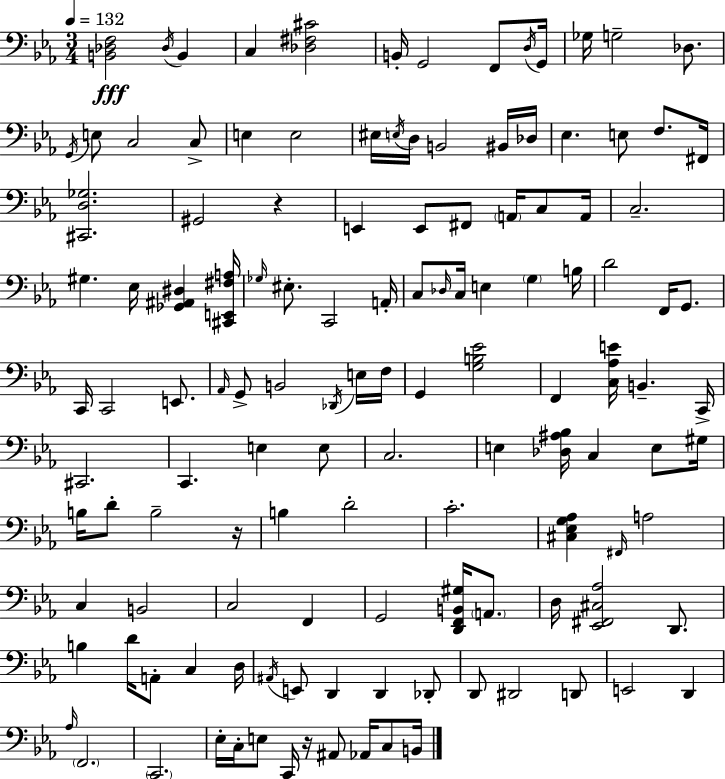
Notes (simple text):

[B2,Db3,F3]/h {Db3/s} B2/q C3/q [Db3,F#3,C#4]/h B2/s G2/h F2/e {D3/s} G2/s Gb3/s G3/h Db3/e. {G2/s} E3/e C3/h C3/e E3/q E3/h E#3/s {E3/s} D3/s B2/h B#2/s Db3/s Eb3/q. E3/e F3/e. F#2/s [C#2,D3,Gb3]/h. G#2/h R/q E2/q E2/e F#2/e A2/s C3/e A2/s C3/h. G#3/q. Eb3/s [Gb2,A#2,D#3]/q [C#2,E2,F#3,A3]/s {Gb3/s} E#3/e. C2/h A2/s C3/e {Db3/s} C3/s E3/q G3/q B3/s D4/h F2/s G2/e. C2/s C2/h E2/e. {Ab2/s} G2/e B2/h {Db2/s} E3/s F3/s G2/q [G3,B3,Eb4]/h F2/q [C3,Ab3,E4]/s B2/q. C2/s C#2/h. C2/q. E3/q E3/e C3/h. E3/q [Db3,A#3,Bb3]/s C3/q E3/e G#3/s B3/s D4/e B3/h R/s B3/q D4/h C4/h. [C#3,Eb3,G3,Ab3]/q {F#2/s} A3/h C3/q B2/h C3/h F2/q G2/h [D2,F2,B2,G#3]/s A2/e. D3/s [Eb2,F#2,C#3,Ab3]/h D2/e. B3/q D4/s A2/e C3/q D3/s {A#2/s} E2/e D2/q D2/q Db2/e D2/e D#2/h D2/e E2/h D2/q {Ab3/s} F2/h. C2/h. Eb3/s C3/s E3/e C2/s R/s A#2/e Ab2/s C3/e B2/s